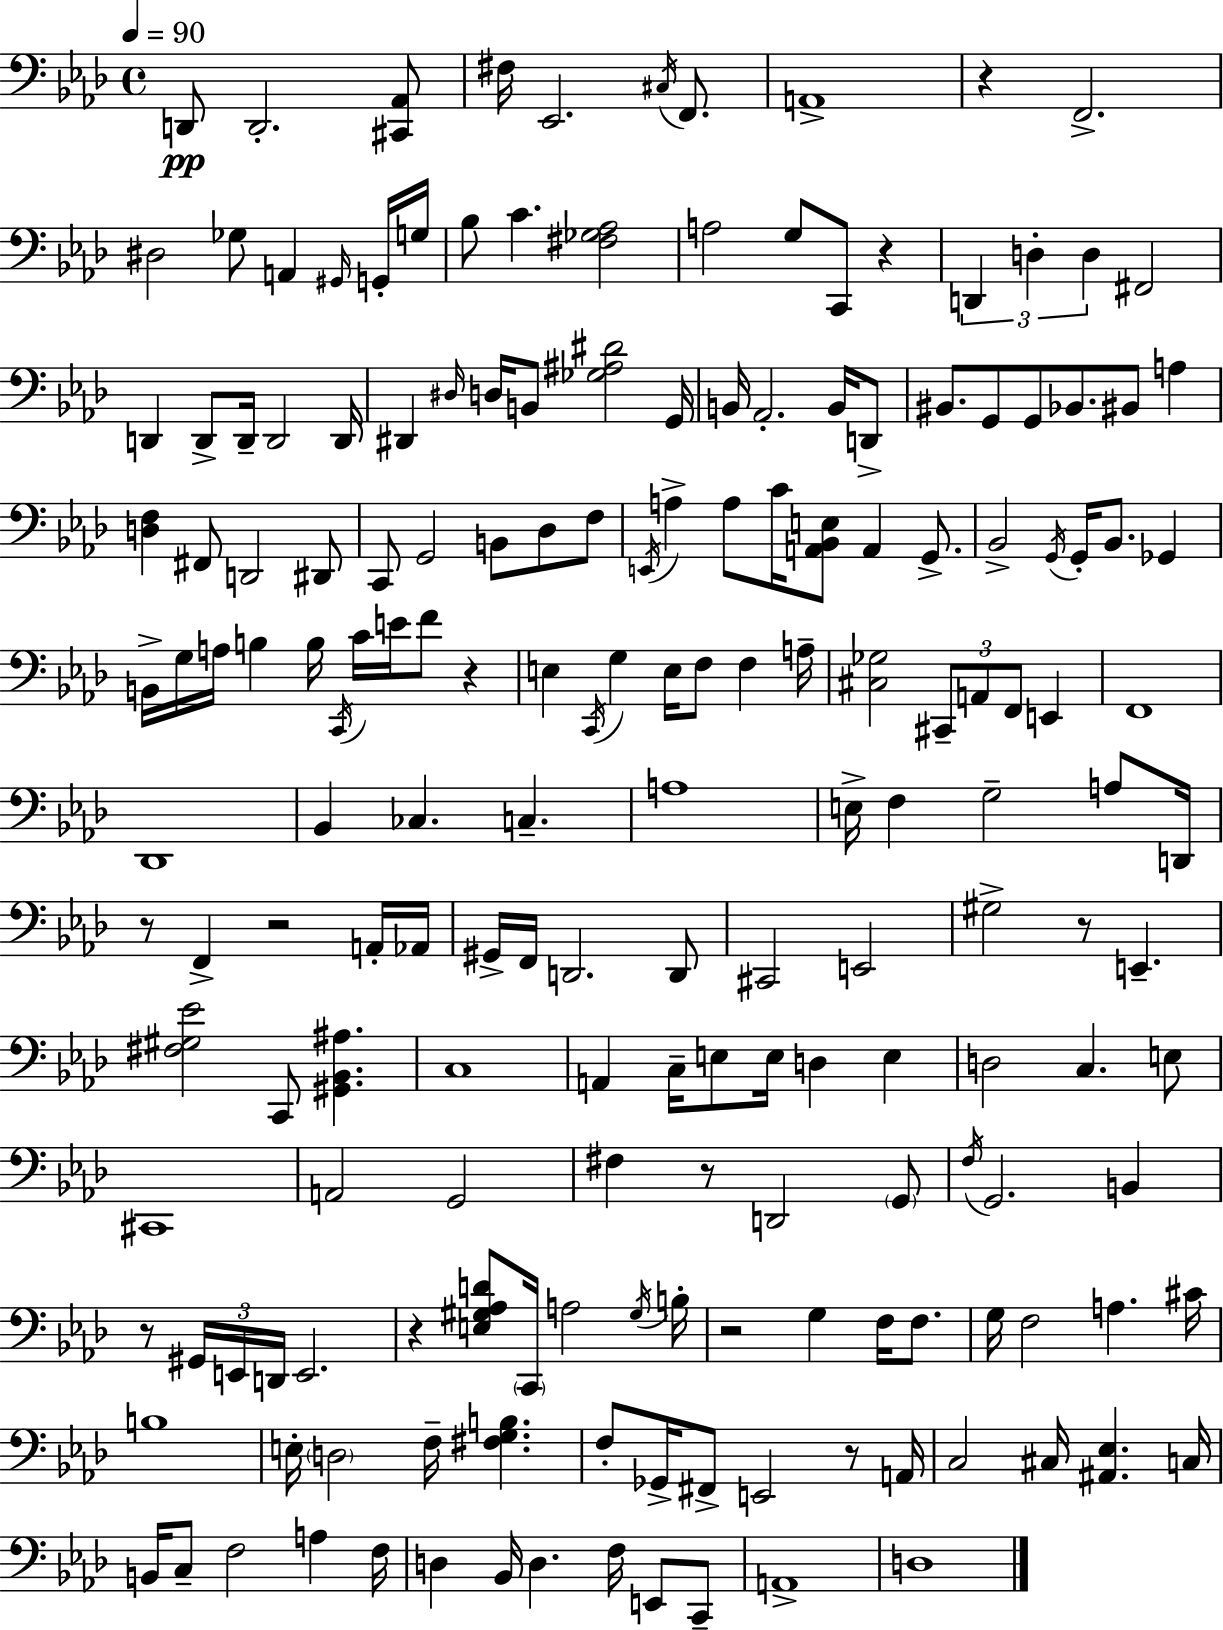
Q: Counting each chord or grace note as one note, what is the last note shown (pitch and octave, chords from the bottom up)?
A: D3